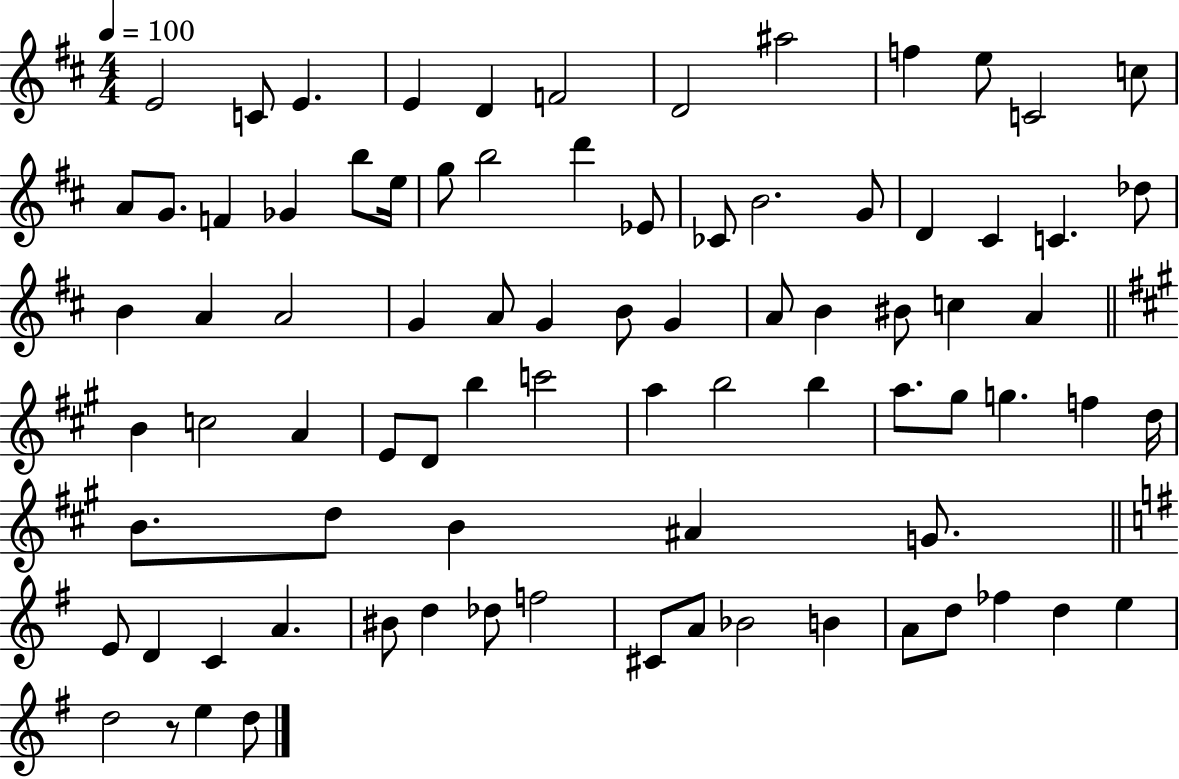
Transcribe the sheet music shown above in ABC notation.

X:1
T:
M:4/4
L:1/8
Q:1/4=100
K:D
E4 =C E3 | E2 D2 =F4 | D4 ^a4 | =f2 e =C4 =c |
A G3/2 =F2 _G2 b e/2 | g b4 d'2 _E | _C B6 G | D2 C2 =C3 _d |
B2 A2 A4 | G2 A G2 B G2 | A B2 ^B =c2 A2 ||
K:A
B2 =c4 A2 | E D b2 =c'4 | a2 b4 b2 | a3/2 g =g3 =f2 d/2 |
B3/2 d B2 ^A2 =G3/2 ||
K:G
E D2 C2 A3 | ^B d2 _d =f4 | ^C A _B4 =B2 | A d _f2 d2 e2 |
d4 z e2 d |]